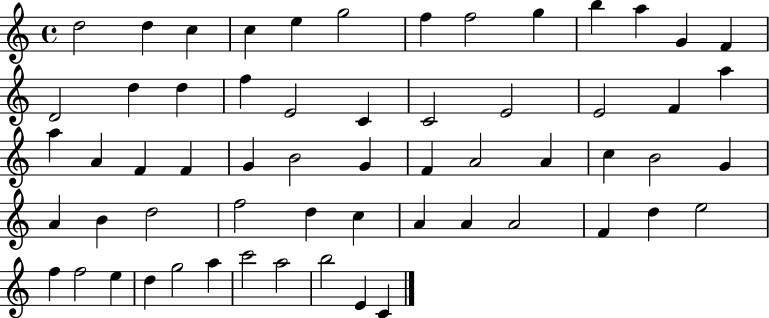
{
  \clef treble
  \time 4/4
  \defaultTimeSignature
  \key c \major
  d''2 d''4 c''4 | c''4 e''4 g''2 | f''4 f''2 g''4 | b''4 a''4 g'4 f'4 | \break d'2 d''4 d''4 | f''4 e'2 c'4 | c'2 e'2 | e'2 f'4 a''4 | \break a''4 a'4 f'4 f'4 | g'4 b'2 g'4 | f'4 a'2 a'4 | c''4 b'2 g'4 | \break a'4 b'4 d''2 | f''2 d''4 c''4 | a'4 a'4 a'2 | f'4 d''4 e''2 | \break f''4 f''2 e''4 | d''4 g''2 a''4 | c'''2 a''2 | b''2 e'4 c'4 | \break \bar "|."
}